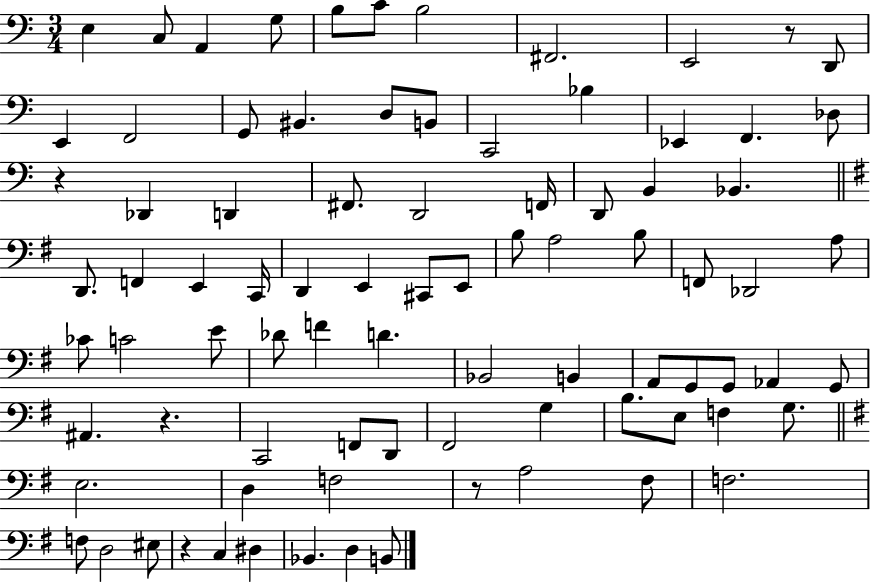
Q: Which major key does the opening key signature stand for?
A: C major